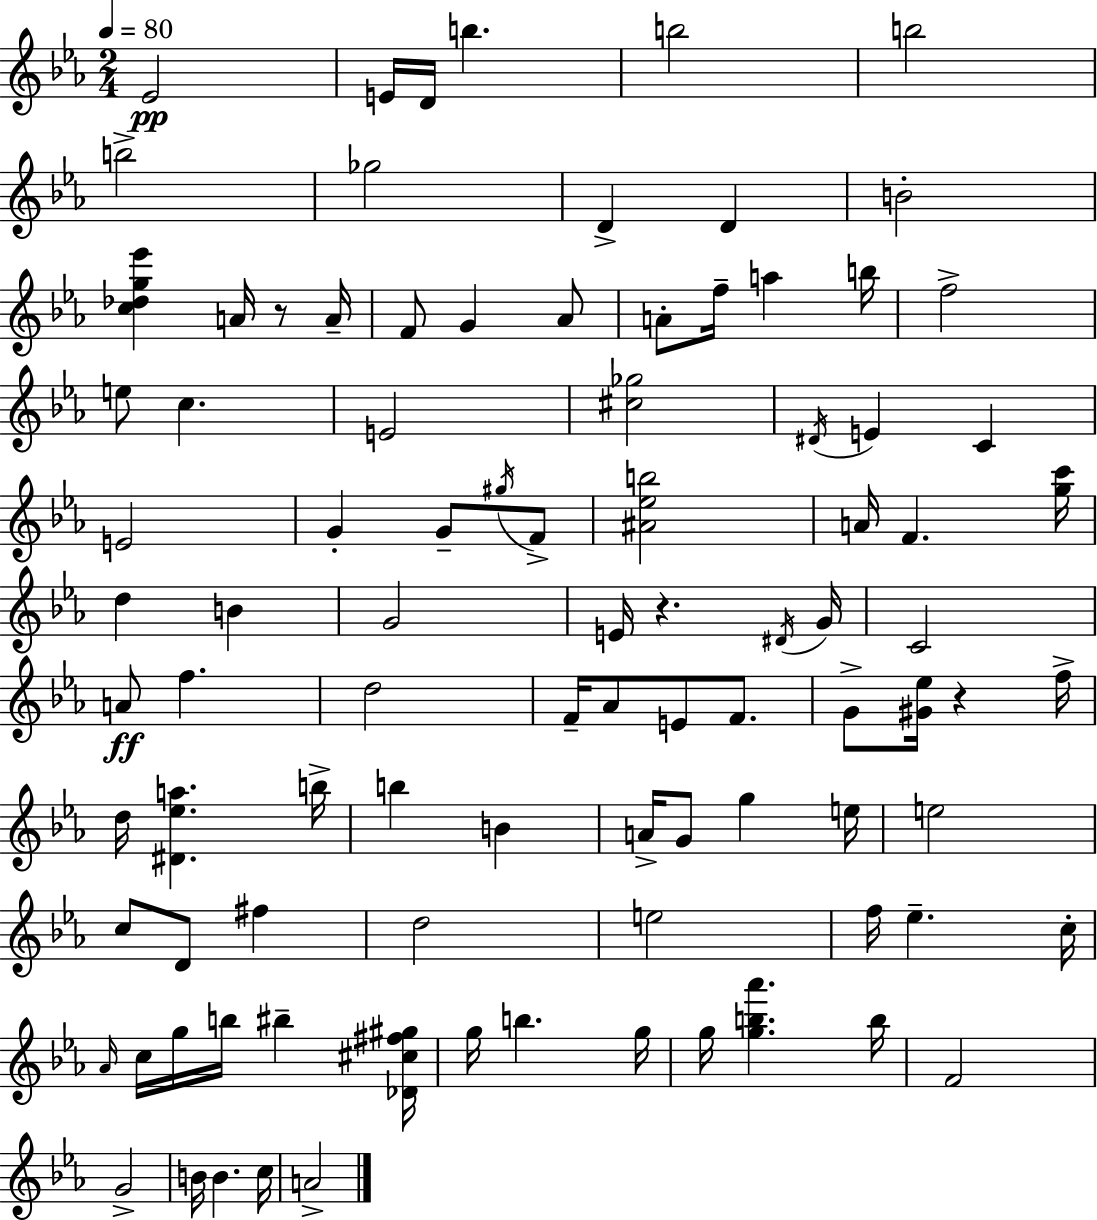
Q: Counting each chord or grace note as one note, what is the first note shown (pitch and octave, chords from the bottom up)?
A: Eb4